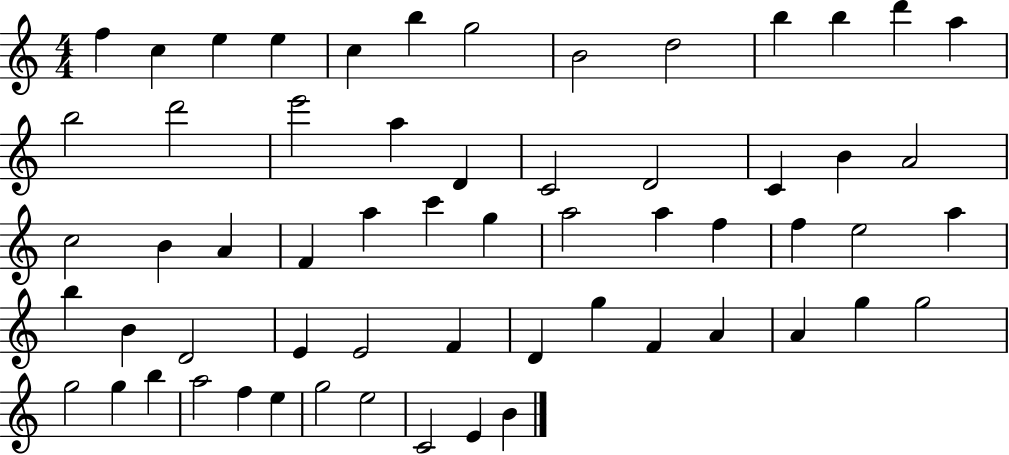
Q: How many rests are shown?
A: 0